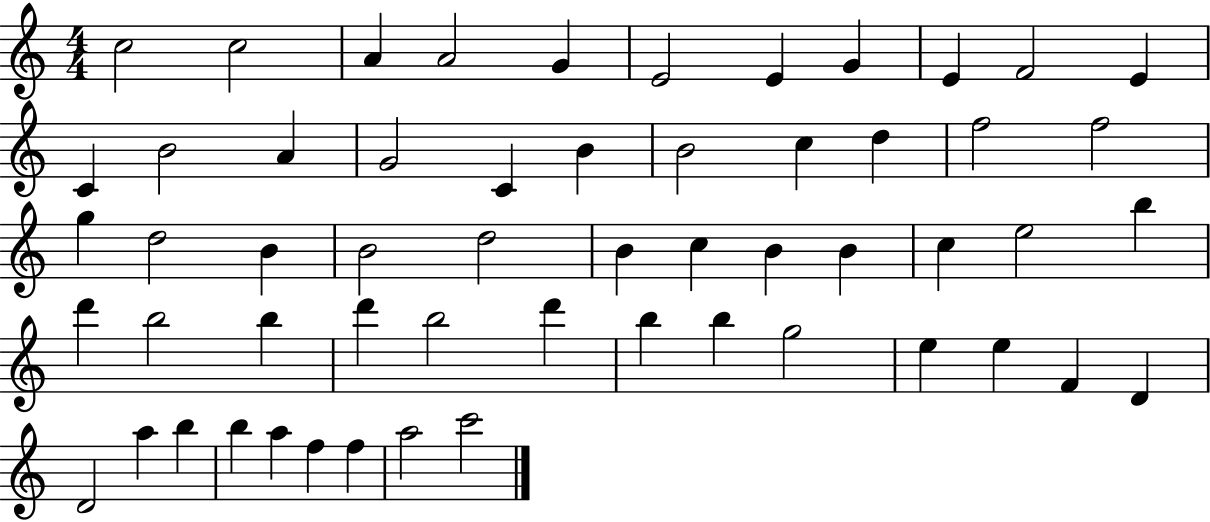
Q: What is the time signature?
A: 4/4